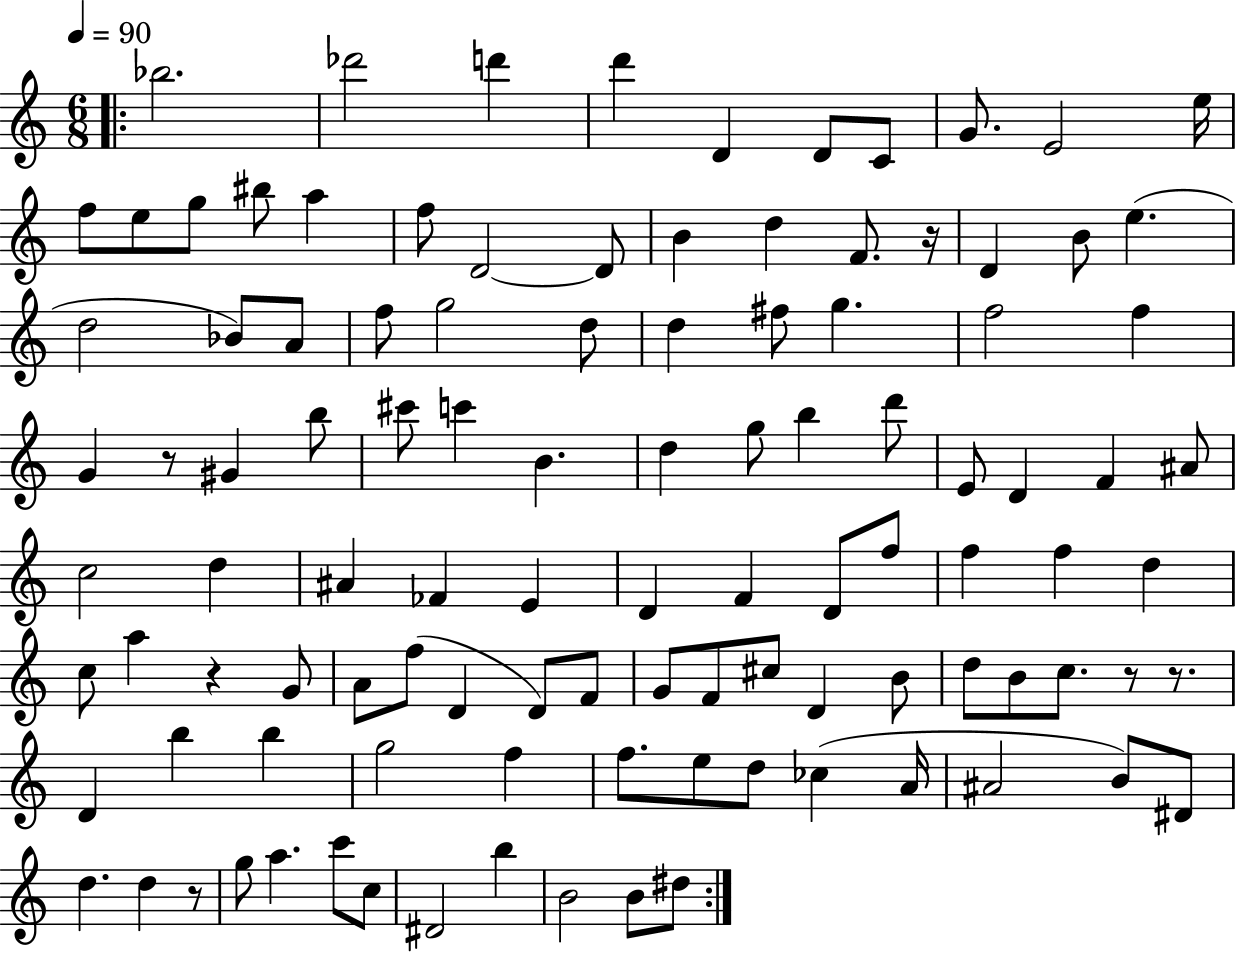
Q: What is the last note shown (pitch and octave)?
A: D#5